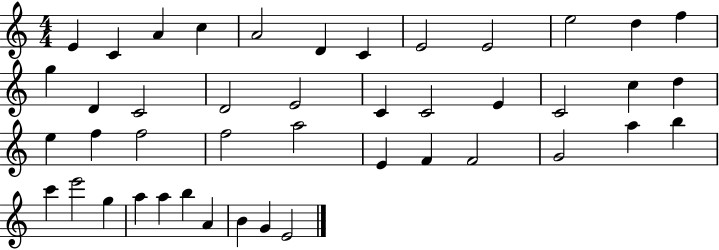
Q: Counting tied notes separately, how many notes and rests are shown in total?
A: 44